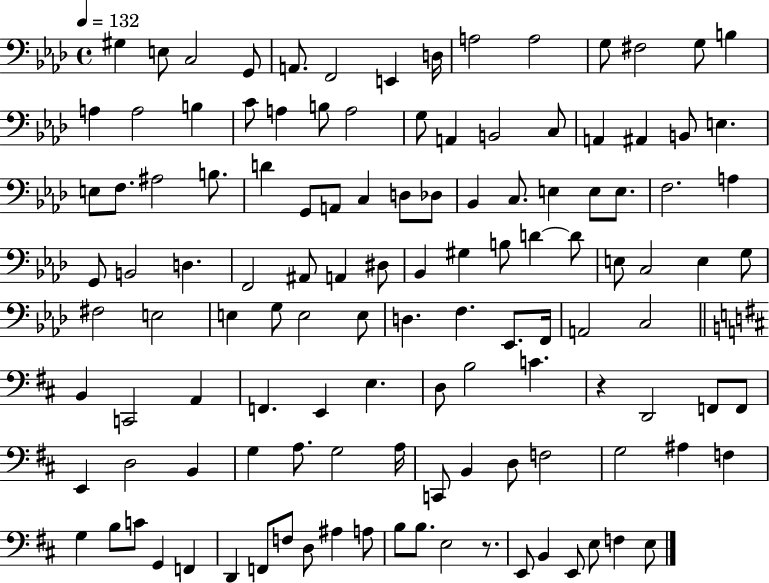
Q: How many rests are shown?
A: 2